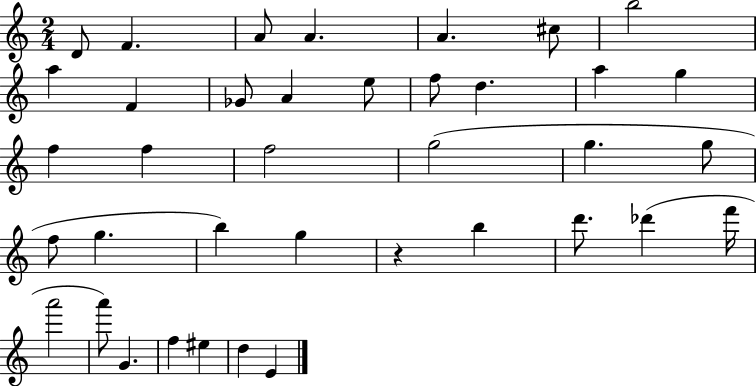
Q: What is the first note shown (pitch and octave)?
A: D4